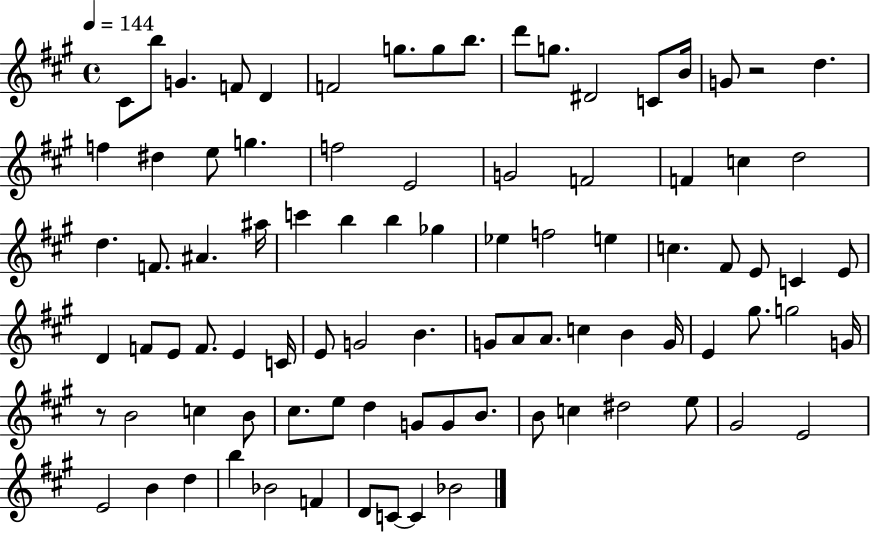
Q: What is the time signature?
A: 4/4